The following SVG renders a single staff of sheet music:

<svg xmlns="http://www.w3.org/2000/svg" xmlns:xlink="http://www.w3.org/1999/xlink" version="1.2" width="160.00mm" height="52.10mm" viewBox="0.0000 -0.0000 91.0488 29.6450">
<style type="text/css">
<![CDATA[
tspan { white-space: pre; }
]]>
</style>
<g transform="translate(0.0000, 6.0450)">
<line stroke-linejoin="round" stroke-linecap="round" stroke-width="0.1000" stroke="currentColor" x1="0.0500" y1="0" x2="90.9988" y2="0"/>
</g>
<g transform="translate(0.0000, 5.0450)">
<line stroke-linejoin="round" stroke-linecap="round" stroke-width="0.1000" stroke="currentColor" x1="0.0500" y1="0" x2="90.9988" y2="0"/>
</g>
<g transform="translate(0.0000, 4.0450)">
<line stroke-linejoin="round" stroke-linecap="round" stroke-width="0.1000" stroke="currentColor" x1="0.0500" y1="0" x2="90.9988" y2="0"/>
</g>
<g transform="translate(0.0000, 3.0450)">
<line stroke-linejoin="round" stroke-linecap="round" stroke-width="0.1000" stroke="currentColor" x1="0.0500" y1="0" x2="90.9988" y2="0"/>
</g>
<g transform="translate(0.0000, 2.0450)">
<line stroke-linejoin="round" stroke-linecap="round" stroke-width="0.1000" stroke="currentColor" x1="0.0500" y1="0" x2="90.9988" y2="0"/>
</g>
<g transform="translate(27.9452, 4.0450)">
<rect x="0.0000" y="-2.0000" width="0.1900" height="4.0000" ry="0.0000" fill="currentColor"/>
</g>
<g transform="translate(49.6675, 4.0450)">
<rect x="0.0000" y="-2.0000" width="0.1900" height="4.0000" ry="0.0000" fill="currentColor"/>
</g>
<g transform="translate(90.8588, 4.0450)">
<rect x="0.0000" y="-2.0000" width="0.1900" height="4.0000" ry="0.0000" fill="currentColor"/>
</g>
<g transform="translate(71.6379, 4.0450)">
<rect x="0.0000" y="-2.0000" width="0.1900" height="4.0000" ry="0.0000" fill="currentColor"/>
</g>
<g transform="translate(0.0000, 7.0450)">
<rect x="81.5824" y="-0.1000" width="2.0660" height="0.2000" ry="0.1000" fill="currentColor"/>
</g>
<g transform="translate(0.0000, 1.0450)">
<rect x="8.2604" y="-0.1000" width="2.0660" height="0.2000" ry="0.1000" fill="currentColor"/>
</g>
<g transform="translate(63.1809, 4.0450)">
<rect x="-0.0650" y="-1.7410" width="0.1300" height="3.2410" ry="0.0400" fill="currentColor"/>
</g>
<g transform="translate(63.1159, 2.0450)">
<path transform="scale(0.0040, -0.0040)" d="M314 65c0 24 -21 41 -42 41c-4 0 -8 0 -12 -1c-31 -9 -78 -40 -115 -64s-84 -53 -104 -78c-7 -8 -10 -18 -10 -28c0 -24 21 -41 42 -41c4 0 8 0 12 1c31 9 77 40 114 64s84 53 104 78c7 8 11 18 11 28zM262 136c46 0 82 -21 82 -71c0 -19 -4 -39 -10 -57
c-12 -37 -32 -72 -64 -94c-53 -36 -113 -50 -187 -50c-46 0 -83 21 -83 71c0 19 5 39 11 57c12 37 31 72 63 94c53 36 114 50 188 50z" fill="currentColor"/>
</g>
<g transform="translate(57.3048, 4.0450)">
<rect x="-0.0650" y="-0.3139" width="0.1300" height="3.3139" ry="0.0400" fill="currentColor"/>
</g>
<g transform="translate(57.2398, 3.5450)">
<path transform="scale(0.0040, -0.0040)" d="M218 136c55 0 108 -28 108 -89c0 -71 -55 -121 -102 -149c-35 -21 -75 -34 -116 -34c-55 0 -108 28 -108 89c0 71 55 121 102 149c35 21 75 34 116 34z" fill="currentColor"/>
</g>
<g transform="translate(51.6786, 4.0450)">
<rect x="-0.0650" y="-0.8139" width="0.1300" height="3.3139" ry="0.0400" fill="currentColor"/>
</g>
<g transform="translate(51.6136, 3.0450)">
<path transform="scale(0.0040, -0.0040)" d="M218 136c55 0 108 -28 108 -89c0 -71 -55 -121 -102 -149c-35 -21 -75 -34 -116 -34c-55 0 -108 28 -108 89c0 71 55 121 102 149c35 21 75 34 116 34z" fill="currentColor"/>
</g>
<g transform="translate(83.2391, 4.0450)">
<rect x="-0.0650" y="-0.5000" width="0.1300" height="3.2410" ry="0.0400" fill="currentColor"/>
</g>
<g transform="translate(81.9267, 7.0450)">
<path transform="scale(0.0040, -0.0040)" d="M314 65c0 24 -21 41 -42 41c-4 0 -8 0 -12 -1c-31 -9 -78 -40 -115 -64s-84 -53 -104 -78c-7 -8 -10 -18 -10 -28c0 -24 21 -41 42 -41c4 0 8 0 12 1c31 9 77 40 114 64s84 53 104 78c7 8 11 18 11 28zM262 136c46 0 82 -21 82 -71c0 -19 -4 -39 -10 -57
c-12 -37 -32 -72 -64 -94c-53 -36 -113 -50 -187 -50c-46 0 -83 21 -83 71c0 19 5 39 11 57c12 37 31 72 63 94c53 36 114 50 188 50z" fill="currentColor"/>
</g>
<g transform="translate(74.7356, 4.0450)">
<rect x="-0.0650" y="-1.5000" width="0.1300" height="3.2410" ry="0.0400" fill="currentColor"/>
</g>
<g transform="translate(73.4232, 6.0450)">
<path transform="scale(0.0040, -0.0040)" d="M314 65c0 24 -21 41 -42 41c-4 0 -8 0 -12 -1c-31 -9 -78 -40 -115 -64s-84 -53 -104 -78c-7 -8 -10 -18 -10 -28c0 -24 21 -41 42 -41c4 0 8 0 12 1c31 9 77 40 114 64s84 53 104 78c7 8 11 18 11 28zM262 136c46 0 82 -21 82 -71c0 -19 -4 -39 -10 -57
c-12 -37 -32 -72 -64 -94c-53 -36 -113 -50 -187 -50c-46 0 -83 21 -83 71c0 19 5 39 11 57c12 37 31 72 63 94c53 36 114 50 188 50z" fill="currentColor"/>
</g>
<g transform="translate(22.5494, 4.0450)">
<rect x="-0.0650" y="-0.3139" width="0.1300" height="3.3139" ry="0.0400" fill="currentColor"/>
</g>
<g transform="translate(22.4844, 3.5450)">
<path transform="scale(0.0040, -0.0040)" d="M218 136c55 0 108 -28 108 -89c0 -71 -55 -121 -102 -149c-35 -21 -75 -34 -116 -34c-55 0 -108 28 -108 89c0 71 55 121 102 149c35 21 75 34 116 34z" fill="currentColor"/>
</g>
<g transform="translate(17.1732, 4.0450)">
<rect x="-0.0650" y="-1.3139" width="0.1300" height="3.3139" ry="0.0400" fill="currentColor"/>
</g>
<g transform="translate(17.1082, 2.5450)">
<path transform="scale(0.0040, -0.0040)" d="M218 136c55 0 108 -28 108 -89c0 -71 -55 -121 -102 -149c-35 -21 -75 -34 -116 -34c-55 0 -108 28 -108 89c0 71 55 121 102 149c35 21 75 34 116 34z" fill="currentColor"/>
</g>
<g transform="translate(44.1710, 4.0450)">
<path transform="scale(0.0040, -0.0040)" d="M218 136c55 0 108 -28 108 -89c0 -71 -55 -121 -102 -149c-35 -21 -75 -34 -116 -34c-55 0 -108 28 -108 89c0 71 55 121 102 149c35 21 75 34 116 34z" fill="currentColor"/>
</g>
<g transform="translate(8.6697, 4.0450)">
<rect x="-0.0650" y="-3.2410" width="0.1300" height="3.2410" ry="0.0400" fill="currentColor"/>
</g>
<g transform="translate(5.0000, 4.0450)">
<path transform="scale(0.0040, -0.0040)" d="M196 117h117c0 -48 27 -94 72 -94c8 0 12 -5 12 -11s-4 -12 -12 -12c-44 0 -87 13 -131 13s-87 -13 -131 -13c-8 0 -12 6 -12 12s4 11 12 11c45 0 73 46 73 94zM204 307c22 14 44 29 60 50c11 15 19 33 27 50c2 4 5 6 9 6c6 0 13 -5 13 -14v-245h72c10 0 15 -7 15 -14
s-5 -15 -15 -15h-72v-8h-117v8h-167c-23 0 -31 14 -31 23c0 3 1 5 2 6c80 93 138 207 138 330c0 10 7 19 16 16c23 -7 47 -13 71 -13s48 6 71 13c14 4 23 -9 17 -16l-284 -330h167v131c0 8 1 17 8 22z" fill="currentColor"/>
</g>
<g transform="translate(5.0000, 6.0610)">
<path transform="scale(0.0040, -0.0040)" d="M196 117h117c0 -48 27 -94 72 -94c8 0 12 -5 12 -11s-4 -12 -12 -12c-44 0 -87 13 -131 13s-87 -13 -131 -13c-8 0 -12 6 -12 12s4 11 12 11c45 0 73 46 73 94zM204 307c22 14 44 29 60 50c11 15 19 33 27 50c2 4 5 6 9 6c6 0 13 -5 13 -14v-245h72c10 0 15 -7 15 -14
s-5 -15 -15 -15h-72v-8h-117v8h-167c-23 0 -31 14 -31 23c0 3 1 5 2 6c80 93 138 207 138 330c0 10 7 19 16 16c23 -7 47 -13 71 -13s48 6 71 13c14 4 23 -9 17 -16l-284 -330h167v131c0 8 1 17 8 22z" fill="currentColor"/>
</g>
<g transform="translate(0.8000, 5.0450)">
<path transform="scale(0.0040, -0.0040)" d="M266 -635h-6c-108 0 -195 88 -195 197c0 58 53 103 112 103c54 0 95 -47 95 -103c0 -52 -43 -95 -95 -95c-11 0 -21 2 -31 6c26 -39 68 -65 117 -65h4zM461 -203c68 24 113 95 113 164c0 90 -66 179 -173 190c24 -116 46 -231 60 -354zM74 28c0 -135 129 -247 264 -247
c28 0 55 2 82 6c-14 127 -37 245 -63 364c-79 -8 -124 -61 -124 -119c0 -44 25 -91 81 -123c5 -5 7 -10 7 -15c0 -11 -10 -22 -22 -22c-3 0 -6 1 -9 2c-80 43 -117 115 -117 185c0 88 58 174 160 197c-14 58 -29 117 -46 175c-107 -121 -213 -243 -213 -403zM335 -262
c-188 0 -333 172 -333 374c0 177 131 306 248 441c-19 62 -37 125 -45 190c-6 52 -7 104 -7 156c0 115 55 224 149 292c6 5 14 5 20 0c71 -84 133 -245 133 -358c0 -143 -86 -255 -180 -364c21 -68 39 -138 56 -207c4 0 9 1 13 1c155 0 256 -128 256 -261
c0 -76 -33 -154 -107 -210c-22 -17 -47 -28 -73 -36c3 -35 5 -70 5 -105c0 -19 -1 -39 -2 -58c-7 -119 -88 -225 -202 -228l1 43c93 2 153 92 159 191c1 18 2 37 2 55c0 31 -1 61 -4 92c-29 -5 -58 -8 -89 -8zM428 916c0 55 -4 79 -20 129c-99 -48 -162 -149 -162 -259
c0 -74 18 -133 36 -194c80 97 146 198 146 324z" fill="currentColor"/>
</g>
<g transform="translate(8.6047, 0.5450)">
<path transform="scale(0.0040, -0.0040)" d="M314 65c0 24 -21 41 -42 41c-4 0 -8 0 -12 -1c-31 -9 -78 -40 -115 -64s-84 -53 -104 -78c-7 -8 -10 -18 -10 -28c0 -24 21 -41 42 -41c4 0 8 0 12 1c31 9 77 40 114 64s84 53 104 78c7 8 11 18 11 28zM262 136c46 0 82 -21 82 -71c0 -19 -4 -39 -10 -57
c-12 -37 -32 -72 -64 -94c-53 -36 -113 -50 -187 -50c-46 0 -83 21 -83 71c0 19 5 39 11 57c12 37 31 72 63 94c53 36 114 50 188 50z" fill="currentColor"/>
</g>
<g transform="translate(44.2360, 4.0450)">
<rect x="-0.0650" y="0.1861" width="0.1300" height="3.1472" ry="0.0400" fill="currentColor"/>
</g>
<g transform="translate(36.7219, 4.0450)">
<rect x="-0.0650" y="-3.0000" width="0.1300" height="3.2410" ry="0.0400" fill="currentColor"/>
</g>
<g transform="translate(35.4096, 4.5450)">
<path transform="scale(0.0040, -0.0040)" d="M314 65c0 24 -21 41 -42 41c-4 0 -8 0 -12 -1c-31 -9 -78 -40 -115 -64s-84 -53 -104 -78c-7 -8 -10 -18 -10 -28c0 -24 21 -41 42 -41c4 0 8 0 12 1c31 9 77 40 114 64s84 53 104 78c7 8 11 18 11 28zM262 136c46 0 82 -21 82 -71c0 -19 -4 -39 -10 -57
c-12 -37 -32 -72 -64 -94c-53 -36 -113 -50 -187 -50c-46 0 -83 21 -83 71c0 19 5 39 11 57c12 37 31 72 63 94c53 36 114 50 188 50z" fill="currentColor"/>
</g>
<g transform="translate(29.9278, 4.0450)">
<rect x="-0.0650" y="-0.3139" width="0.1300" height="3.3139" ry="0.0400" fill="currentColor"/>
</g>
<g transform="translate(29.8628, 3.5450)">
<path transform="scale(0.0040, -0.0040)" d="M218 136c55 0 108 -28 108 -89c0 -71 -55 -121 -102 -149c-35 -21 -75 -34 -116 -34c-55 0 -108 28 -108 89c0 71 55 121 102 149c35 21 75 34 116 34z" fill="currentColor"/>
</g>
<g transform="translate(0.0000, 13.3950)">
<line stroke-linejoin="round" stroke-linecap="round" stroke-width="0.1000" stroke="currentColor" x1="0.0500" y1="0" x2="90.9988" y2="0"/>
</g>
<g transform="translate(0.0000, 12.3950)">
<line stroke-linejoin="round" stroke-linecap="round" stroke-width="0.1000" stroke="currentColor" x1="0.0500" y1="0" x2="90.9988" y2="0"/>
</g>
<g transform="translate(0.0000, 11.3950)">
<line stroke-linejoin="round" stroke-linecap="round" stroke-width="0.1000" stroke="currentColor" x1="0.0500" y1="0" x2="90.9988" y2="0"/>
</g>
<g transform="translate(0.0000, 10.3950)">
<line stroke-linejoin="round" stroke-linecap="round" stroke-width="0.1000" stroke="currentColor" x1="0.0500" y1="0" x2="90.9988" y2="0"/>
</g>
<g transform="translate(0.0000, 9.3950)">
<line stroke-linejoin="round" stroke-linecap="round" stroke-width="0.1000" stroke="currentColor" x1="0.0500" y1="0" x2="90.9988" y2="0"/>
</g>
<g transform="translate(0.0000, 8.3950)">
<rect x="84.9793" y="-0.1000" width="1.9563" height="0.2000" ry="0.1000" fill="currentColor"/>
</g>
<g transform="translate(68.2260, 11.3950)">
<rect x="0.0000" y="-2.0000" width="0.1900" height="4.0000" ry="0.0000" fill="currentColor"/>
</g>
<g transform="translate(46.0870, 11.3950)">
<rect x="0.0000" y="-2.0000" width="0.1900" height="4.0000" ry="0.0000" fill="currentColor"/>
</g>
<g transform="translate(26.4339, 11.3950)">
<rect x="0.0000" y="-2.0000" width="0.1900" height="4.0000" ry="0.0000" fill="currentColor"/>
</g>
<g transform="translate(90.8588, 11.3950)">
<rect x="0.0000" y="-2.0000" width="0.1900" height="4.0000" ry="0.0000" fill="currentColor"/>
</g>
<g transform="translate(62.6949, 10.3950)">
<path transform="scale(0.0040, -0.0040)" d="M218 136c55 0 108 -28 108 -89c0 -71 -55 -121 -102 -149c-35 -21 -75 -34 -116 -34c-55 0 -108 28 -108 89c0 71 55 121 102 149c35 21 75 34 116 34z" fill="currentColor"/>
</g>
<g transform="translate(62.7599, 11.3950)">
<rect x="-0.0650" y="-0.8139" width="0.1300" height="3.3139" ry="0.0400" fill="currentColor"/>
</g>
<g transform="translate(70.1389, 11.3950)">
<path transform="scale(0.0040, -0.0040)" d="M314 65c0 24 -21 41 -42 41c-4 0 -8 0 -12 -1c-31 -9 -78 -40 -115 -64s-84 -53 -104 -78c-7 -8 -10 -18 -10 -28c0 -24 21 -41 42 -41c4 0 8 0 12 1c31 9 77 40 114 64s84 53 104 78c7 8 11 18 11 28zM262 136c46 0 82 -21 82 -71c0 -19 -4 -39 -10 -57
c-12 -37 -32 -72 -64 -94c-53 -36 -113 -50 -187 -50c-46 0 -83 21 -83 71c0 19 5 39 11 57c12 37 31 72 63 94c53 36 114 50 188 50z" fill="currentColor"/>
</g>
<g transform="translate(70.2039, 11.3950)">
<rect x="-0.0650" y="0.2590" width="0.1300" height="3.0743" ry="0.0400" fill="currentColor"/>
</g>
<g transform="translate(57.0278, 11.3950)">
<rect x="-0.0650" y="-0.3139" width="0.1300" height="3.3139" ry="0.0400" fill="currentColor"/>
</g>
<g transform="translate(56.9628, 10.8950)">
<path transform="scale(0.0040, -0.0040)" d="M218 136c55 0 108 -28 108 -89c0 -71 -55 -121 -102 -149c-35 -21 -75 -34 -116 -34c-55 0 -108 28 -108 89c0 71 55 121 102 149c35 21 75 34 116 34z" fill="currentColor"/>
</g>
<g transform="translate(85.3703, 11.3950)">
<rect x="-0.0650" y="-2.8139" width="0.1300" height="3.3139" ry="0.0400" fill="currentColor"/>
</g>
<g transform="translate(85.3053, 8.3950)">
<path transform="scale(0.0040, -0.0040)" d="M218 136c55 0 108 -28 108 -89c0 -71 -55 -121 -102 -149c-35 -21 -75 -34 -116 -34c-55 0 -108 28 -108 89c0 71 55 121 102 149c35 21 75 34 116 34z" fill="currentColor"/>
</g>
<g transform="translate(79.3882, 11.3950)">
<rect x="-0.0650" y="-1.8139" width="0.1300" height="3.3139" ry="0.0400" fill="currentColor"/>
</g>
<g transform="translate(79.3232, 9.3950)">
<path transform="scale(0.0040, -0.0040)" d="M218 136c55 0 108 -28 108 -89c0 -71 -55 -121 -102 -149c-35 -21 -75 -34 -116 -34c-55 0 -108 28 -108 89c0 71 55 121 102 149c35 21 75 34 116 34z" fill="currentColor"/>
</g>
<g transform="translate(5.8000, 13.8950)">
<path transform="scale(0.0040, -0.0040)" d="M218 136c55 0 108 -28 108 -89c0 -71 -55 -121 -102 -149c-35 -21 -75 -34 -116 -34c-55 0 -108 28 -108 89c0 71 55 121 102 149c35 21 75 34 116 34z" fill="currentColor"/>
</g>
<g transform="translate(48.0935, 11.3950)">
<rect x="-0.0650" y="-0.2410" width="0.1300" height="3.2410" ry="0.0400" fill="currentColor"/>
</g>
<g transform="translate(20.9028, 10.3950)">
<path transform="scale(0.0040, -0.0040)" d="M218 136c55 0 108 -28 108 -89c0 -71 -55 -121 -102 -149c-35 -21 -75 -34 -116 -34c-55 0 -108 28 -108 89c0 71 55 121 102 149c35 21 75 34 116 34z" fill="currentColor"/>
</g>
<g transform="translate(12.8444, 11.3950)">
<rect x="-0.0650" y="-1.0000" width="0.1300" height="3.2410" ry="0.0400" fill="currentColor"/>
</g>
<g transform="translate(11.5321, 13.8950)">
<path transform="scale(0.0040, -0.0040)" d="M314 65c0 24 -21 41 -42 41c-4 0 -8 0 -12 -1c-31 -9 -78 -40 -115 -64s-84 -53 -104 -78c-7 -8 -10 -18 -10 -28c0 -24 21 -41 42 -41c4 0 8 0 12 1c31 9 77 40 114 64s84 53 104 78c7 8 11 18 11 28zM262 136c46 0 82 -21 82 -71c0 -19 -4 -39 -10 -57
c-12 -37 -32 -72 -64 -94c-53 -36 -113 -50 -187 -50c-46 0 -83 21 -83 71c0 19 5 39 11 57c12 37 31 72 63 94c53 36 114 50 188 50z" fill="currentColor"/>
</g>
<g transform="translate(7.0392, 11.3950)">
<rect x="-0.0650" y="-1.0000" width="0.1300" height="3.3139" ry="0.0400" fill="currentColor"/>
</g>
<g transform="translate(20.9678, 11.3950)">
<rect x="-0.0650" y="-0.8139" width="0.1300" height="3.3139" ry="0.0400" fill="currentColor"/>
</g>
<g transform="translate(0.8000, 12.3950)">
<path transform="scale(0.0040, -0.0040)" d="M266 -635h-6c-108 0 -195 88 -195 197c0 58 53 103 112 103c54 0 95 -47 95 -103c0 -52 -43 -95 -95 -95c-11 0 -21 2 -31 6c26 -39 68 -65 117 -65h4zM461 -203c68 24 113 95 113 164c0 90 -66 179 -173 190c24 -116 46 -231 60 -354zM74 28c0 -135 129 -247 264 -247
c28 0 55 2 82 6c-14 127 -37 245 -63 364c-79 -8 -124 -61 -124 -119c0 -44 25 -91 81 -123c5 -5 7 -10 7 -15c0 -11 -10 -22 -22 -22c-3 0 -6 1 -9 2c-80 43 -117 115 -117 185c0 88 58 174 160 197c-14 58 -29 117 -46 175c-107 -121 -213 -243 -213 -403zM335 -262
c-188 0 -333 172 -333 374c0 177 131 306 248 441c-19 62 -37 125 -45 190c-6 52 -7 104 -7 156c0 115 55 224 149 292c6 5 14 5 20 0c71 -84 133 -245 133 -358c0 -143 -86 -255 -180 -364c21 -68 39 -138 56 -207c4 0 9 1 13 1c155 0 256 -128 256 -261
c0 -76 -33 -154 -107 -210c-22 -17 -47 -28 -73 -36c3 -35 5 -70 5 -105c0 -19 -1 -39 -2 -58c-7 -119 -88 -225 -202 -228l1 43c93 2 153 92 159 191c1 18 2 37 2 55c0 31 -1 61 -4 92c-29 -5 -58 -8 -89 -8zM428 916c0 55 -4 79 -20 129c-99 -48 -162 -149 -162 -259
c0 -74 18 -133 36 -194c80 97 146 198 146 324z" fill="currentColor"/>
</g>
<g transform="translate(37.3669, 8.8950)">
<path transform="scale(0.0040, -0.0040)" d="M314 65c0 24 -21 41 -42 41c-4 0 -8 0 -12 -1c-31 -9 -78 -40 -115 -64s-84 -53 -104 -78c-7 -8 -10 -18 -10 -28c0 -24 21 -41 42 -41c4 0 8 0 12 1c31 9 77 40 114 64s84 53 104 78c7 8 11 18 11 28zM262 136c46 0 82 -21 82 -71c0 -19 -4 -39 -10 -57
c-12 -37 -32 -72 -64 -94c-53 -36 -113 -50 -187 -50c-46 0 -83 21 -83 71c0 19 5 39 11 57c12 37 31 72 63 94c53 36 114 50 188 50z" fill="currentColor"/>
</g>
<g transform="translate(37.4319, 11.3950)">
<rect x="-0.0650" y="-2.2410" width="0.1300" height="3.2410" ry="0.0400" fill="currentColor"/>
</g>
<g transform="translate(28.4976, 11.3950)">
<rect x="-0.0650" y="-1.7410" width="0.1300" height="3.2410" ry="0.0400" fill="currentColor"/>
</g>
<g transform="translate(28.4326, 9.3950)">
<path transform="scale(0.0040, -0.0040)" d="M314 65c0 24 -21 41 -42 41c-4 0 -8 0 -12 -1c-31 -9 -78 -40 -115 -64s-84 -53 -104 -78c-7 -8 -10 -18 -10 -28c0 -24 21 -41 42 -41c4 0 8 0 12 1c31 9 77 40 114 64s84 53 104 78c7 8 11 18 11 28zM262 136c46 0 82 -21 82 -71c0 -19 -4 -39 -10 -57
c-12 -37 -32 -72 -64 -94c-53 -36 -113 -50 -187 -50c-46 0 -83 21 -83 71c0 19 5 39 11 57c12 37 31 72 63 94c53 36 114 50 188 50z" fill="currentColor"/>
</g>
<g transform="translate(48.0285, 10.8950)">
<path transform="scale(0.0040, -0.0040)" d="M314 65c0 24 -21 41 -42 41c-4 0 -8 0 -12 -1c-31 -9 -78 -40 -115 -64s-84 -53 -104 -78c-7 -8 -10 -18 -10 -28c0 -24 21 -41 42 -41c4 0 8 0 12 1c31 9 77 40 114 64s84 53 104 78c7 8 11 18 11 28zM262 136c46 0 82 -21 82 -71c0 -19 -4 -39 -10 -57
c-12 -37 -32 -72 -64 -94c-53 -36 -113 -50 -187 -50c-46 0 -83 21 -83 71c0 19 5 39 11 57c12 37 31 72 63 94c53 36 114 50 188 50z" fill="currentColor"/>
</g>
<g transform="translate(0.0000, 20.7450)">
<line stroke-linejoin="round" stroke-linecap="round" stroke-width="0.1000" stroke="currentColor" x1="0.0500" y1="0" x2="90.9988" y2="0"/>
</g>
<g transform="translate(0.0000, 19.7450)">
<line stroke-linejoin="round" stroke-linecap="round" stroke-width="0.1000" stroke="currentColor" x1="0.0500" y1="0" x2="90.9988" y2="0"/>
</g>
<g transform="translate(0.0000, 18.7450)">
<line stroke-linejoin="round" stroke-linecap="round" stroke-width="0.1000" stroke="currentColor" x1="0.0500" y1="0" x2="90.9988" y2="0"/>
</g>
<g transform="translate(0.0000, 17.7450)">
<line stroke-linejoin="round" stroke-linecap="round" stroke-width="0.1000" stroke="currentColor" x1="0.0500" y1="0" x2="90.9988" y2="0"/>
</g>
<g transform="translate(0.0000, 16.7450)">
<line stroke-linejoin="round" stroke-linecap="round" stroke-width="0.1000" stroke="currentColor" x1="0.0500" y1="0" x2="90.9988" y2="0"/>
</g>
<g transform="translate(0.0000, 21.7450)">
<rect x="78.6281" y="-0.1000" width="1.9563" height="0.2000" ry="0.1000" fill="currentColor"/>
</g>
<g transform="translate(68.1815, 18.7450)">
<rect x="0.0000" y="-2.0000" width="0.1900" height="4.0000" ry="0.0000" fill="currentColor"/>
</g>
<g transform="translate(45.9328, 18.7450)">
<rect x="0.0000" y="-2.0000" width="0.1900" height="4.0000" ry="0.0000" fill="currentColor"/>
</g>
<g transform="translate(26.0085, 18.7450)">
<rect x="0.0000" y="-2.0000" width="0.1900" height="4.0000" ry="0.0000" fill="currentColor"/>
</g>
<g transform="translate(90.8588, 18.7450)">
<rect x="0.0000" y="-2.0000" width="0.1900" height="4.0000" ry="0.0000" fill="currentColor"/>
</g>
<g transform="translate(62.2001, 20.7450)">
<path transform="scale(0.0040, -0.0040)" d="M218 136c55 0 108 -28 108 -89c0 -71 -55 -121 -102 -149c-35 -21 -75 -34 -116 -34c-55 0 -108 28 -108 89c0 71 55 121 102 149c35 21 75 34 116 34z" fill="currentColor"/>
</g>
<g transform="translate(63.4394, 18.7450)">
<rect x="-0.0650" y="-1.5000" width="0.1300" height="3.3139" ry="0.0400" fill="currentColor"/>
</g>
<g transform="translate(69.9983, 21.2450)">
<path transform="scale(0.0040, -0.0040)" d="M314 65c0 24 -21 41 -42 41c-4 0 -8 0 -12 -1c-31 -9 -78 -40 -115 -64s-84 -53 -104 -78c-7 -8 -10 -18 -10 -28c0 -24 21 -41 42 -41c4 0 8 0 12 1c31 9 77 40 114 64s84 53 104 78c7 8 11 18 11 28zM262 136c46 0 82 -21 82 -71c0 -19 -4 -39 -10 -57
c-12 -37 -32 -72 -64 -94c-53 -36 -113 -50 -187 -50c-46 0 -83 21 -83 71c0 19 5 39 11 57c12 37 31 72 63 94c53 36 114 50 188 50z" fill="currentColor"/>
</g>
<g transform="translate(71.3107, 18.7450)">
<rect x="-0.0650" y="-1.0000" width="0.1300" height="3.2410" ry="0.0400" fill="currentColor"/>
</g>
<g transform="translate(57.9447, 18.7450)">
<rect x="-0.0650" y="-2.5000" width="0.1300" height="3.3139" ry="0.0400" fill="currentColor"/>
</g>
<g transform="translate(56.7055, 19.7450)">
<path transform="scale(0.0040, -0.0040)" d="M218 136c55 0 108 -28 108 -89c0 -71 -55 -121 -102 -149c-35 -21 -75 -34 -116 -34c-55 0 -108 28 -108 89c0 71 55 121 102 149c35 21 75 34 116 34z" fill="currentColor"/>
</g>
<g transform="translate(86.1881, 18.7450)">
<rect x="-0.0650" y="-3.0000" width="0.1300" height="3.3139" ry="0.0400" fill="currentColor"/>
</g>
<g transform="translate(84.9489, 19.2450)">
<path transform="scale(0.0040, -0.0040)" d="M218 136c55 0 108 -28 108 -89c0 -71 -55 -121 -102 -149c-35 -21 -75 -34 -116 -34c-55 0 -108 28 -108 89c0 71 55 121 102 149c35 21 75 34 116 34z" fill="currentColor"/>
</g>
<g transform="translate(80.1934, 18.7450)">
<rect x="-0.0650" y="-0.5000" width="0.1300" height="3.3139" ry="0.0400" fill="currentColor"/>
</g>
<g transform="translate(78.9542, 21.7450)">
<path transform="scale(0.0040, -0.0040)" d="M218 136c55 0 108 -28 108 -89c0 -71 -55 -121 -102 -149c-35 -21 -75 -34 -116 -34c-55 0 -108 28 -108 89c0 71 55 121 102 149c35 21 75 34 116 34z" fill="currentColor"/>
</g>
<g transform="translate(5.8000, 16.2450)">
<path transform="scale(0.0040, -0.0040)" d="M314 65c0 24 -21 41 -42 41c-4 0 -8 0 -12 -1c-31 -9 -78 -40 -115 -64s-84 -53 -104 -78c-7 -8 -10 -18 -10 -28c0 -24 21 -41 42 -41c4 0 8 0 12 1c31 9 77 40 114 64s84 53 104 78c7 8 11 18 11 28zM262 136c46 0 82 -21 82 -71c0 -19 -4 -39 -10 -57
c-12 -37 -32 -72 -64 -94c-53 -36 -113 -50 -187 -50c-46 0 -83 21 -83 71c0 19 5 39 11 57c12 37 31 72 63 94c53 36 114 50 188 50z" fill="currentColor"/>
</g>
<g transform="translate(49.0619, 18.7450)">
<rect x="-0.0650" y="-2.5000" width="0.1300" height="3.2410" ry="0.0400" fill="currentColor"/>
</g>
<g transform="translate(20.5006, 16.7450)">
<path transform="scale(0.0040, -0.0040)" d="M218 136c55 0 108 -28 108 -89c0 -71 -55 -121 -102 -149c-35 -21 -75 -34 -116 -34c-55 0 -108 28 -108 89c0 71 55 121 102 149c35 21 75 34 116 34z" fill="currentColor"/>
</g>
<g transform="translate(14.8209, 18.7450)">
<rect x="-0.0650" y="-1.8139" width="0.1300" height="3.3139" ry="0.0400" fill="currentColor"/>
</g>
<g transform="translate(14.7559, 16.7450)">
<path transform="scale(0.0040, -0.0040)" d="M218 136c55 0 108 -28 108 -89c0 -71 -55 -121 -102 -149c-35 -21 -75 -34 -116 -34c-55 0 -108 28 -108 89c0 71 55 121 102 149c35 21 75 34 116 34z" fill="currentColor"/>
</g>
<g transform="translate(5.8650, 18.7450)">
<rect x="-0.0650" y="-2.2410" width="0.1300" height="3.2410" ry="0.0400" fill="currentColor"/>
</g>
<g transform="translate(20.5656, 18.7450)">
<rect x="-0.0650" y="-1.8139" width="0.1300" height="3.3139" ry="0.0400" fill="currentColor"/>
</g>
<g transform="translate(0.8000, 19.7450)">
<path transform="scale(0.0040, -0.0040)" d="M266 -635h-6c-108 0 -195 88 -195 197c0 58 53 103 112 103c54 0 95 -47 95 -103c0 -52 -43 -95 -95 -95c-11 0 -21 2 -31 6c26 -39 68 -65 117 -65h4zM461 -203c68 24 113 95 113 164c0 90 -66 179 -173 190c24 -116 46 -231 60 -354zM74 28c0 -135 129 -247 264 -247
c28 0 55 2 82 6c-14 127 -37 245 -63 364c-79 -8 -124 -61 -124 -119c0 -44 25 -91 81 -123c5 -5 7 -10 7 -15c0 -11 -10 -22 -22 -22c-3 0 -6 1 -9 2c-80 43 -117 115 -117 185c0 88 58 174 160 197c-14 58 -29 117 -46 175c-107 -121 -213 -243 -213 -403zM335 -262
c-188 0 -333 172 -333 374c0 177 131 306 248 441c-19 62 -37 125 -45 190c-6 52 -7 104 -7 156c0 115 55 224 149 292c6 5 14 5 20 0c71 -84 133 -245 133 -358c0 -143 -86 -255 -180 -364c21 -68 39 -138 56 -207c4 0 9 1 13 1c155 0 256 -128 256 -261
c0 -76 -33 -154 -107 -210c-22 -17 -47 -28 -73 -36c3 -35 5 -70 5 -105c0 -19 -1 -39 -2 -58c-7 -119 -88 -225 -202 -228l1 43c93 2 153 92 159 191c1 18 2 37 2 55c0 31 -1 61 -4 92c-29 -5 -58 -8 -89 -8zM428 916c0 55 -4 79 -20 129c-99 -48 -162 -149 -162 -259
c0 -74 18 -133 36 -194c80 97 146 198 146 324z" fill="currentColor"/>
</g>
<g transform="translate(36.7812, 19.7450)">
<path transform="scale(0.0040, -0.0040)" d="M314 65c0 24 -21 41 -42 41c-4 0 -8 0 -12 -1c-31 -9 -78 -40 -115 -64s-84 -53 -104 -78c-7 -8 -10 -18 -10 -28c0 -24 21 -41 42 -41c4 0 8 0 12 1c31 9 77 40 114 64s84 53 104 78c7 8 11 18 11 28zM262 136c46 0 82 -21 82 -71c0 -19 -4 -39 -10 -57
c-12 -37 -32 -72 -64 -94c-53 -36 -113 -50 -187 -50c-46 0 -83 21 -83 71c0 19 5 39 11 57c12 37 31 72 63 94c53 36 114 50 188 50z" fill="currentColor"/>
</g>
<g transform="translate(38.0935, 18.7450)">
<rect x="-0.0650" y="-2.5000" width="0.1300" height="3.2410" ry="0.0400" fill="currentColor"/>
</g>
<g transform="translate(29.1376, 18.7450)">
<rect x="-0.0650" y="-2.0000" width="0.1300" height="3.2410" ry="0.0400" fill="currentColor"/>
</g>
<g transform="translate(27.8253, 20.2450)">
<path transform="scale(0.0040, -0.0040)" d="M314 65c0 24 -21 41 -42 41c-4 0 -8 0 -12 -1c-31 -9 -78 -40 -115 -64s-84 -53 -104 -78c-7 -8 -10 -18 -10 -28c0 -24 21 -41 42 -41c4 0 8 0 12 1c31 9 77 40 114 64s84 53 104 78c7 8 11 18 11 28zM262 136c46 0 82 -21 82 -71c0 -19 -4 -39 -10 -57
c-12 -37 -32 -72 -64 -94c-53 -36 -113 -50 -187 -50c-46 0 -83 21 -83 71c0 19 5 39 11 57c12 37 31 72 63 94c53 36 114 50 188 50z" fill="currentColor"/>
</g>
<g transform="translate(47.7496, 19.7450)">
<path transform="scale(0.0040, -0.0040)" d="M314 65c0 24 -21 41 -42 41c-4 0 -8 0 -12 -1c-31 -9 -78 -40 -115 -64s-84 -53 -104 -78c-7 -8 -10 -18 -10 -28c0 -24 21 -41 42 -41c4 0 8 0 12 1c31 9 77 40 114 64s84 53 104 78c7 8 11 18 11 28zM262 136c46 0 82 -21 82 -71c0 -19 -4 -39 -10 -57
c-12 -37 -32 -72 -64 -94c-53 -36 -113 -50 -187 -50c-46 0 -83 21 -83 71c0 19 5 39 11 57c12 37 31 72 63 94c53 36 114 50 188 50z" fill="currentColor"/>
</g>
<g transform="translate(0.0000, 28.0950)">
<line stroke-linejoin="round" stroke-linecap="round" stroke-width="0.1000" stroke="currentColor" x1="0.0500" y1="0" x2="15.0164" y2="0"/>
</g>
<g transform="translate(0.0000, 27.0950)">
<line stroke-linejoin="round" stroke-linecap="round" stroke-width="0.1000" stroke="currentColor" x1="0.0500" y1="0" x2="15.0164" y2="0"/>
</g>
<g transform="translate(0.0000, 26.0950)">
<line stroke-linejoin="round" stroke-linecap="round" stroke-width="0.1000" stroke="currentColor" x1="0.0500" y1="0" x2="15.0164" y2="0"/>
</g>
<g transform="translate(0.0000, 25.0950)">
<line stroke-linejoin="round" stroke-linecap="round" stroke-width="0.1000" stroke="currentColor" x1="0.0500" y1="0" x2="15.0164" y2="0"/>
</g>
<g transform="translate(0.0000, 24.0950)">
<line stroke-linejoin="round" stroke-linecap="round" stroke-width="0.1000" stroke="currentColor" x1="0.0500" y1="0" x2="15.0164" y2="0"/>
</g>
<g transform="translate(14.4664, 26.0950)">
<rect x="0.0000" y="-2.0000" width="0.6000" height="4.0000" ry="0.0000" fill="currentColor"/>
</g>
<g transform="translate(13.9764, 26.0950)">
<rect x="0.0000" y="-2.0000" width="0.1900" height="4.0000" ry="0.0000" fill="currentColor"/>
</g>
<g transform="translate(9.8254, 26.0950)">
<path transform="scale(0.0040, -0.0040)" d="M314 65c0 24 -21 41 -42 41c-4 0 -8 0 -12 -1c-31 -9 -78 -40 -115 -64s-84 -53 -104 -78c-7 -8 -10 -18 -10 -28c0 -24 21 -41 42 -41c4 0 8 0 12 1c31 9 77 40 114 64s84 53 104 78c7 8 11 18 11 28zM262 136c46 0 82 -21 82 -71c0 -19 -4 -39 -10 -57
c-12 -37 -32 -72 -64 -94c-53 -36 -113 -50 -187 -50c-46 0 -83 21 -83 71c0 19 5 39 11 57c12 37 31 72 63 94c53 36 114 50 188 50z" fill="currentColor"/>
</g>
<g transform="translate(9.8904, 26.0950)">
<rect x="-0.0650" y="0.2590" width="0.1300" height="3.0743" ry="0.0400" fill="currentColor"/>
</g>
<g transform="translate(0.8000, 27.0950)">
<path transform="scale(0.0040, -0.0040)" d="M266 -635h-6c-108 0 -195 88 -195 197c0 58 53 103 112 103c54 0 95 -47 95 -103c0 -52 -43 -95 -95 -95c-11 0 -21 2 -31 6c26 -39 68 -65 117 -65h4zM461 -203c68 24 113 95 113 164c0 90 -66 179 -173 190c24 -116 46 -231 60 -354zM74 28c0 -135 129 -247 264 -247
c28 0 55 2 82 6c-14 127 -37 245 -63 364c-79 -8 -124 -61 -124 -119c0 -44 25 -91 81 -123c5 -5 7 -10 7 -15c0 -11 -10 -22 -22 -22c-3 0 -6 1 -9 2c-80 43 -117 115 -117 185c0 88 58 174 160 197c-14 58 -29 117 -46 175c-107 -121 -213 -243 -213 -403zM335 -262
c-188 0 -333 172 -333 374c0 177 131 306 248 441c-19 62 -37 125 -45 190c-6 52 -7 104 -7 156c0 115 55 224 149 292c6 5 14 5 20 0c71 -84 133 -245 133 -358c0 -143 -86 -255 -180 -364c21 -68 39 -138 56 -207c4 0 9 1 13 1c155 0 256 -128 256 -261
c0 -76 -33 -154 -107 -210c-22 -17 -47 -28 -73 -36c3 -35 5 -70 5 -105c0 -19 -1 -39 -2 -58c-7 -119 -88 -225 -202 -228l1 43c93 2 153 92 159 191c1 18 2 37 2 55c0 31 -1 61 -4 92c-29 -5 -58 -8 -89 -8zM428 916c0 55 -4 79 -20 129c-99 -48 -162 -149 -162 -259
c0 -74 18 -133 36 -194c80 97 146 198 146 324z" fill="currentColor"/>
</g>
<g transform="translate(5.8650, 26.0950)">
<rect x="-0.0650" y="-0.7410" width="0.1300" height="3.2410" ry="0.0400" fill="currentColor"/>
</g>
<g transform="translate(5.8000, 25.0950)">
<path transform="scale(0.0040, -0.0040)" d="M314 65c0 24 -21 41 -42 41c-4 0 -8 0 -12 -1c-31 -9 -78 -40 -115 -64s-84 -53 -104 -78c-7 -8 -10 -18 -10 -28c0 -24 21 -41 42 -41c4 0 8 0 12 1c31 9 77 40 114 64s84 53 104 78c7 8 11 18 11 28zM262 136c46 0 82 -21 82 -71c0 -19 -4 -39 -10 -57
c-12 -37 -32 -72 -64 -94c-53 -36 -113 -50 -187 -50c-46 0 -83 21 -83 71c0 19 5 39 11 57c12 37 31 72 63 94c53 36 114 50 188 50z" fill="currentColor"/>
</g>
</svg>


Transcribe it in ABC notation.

X:1
T:
M:4/4
L:1/8
K:C
b4 e2 c2 | c2 A4 B2 | d2 c2 f4 | E4 C4 |
D2 D4 d2 | f4 g4 | c4 c2 d2 | B4 f2 a2 |
g4 f2 f2 | F4 G4 | G4 G2 E2 | D4 C2 A2 |
d4 B4 |]